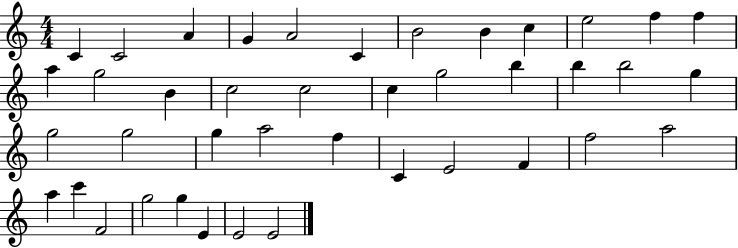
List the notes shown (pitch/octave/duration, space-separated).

C4/q C4/h A4/q G4/q A4/h C4/q B4/h B4/q C5/q E5/h F5/q F5/q A5/q G5/h B4/q C5/h C5/h C5/q G5/h B5/q B5/q B5/h G5/q G5/h G5/h G5/q A5/h F5/q C4/q E4/h F4/q F5/h A5/h A5/q C6/q F4/h G5/h G5/q E4/q E4/h E4/h